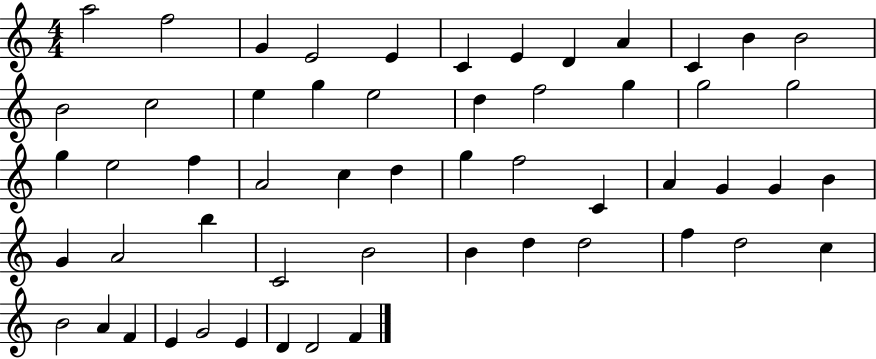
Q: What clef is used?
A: treble